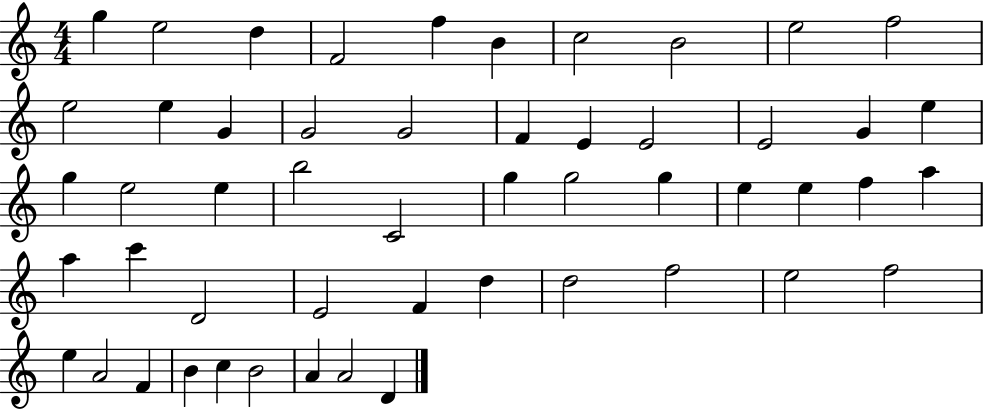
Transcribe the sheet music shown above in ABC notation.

X:1
T:
M:4/4
L:1/8
K:C
g2 e4 d2 | F4 f2 B2 | c4 B4 | e4 f4 |
e4 e2 G2 | G4 G4 | F2 E2 E4 | E4 G2 e2 |
g2 e4 e2 | b4 C4 | g2 g4 g2 | e2 e2 f2 a2 |
a2 c'2 D4 | E4 F2 d2 | d4 f4 | e4 f4 |
e2 A4 F2 | B2 c2 B4 | A2 A4 D2 |]